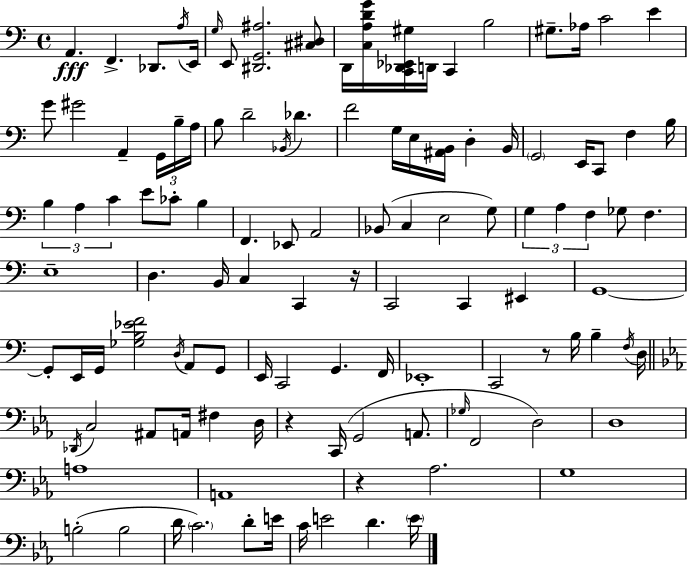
X:1
T:
M:C
L:1/8
K:C clef=bass
!fff!A,,3 !accent!F,,3 _D,,3/2 {/A,/2} E,,/2 | {G,/2} E,, [^D,,G,,^A,]6 [^C,^D,] | D,,/2 [C,A,DG]/2 [C,,_D,,_E,,^G,]/2 =D,,/2 C,,2 B,4 | !tenuto!^G,3/2 _A,/2 C4 E2 |
G ^G4 !tenuto!A,,2 (3=G,,/2 !tenuto!B,/2 A,/2 | B, !tenuto!D4 {/_B,,/2} _D3 | F4 G,/2 E,/2 [^A,,B,,]/2 .D,2 B,,/2 | G,,4 E,,/2 C,, F,2 B,/2 |
(3B,2 A,2 C2 E ._C B,2 | F,,3 _E,, A,,4 | (_B,, C,2 E,4 G,) | (3G,2 A,2 F,2 _G, F,3 |
!tenuto!E,8 | D,3 B,,/2 C,2 C,,2 z/2 | C,,4 C,,2 ^E,,2 | G,,8- |
.G,, E,,/2 G,,/2 [_G,B,_EF]4 {/D,/2} A,, =G,, | E,,/2 C,,4 G,,3 F,,/2 | ._E,,8 | C,,4 z B,/2 !tenuto!B,2 {/F,/2} D,/2 ||
K:Eb clef=bass
{/_D,,/2} C,4 ^A,, =A,,/2 ^F,2 =D,/2 | z2 (C,,/2 G,,4 =A,,3/2 | {_G,/2} F,,4 D,4) | D,8 |
=A,8 | =A,,8 | z2 A,6 | G,8 |
(.=B,4 =B,4 | D/2 C6) .D =E/2 | C/2 =E4 D3 =E/2 |]